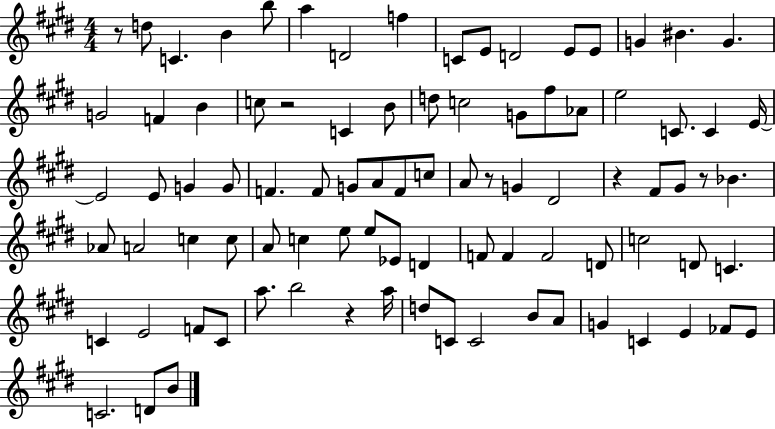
{
  \clef treble
  \numericTimeSignature
  \time 4/4
  \key e \major
  r8 d''8 c'4. b'4 b''8 | a''4 d'2 f''4 | c'8 e'8 d'2 e'8 e'8 | g'4 bis'4. g'4. | \break g'2 f'4 b'4 | c''8 r2 c'4 b'8 | d''8 c''2 g'8 fis''8 aes'8 | e''2 c'8. c'4 e'16~ | \break e'2 e'8 g'4 g'8 | f'4. f'8 g'8 a'8 f'8 c''8 | a'8 r8 g'4 dis'2 | r4 fis'8 gis'8 r8 bes'4. | \break aes'8 a'2 c''4 c''8 | a'8 c''4 e''8 e''8 ees'8 d'4 | f'8 f'4 f'2 d'8 | c''2 d'8 c'4. | \break c'4 e'2 f'8 c'8 | a''8. b''2 r4 a''16 | d''8 c'8 c'2 b'8 a'8 | g'4 c'4 e'4 fes'8 e'8 | \break c'2. d'8 b'8 | \bar "|."
}